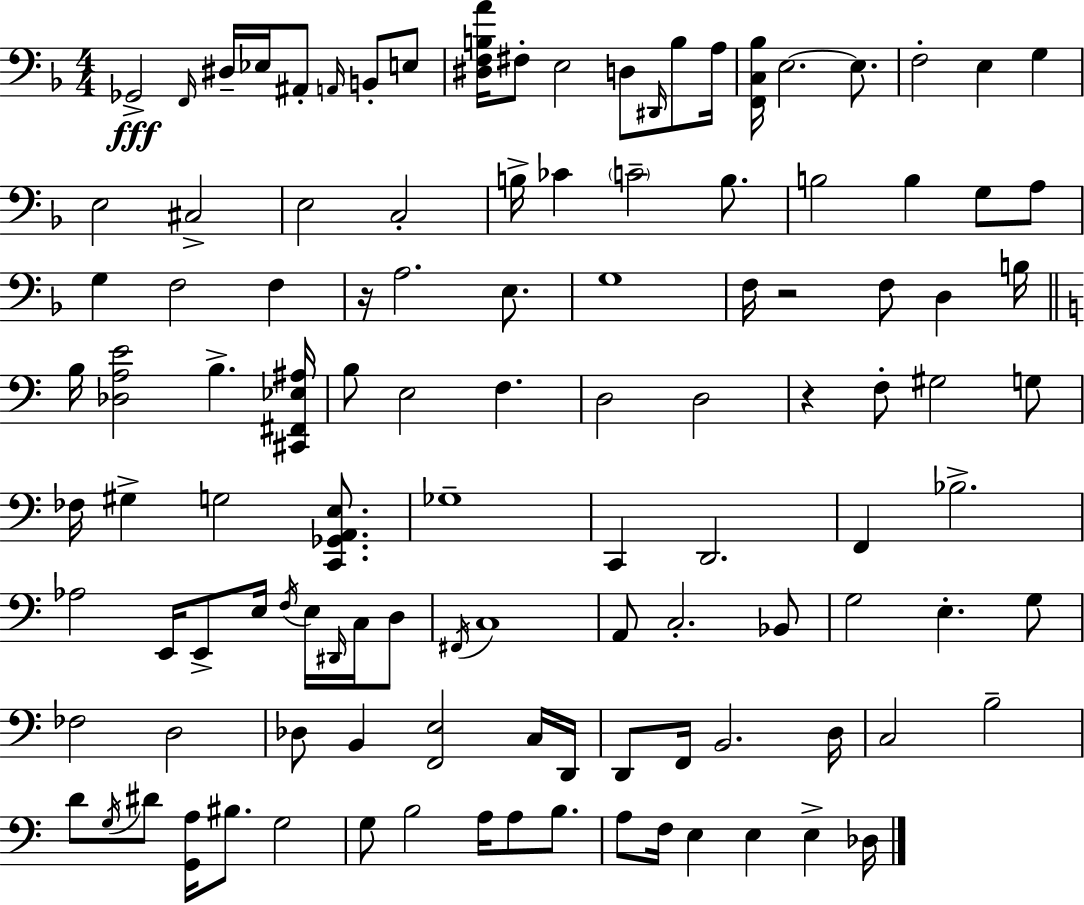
Gb2/h {F2/s} D#3/s Eb3/s A#2/e {A2/s} B2/e E3/e [D#3,F3,B3,A4]/s F#3/e E3/h D3/e {D#2/s} B3/e A3/s [F2,C3,Bb3]/s E3/h. E3/e. F3/h E3/q G3/q E3/h C#3/h E3/h C3/h B3/s Cb4/q C4/h B3/e. B3/h B3/q G3/e A3/e G3/q F3/h F3/q R/s A3/h. E3/e. G3/w F3/s R/h F3/e D3/q B3/s B3/s [Db3,A3,E4]/h B3/q. [C#2,F#2,Eb3,A#3]/s B3/e E3/h F3/q. D3/h D3/h R/q F3/e G#3/h G3/e Fb3/s G#3/q G3/h [C2,Gb2,A2,E3]/e. Gb3/w C2/q D2/h. F2/q Bb3/h. Ab3/h E2/s E2/e E3/s {F3/s} E3/s {D#2/s} C3/s D3/e {F#2/s} C3/w A2/e C3/h. Bb2/e G3/h E3/q. G3/e Fb3/h D3/h Db3/e B2/q [F2,E3]/h C3/s D2/s D2/e F2/s B2/h. D3/s C3/h B3/h D4/e {G3/s} D#4/e [G2,A3]/s B#3/e. G3/h G3/e B3/h A3/s A3/e B3/e. A3/e F3/s E3/q E3/q E3/q Db3/s